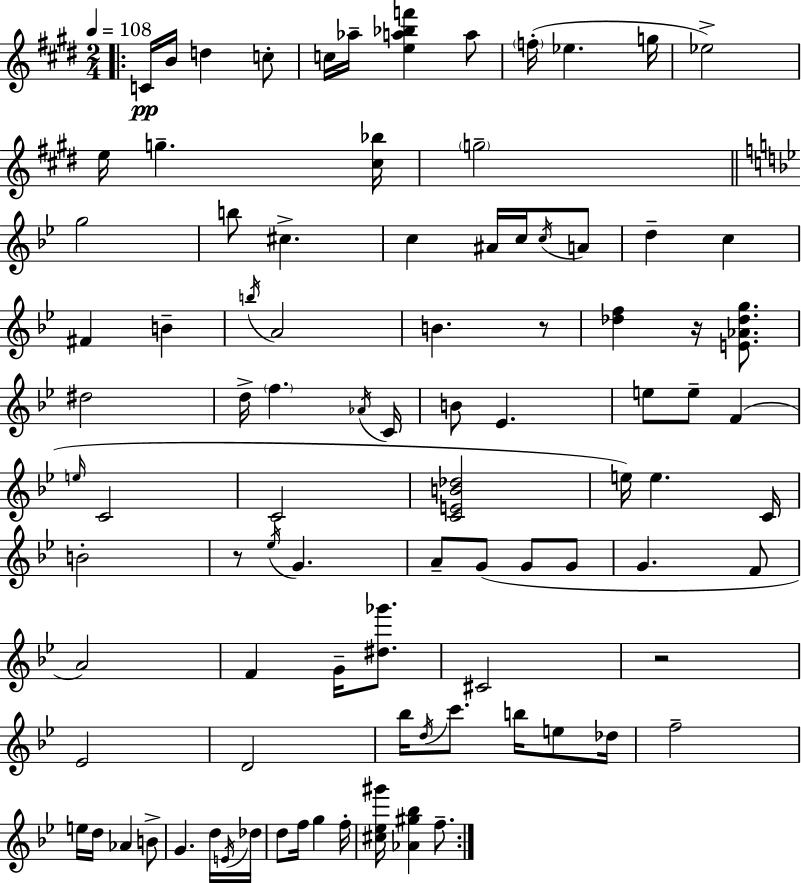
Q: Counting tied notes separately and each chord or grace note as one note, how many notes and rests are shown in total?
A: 92